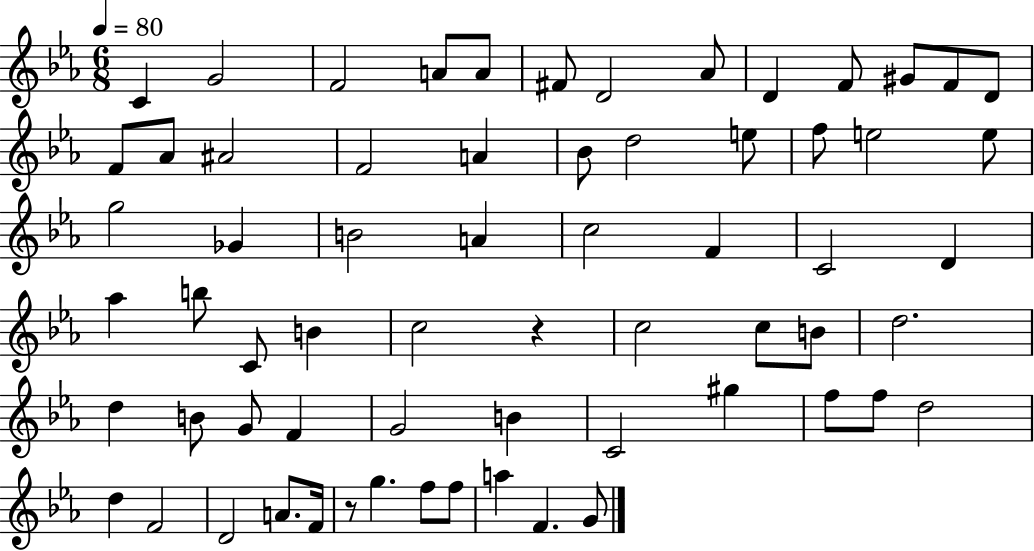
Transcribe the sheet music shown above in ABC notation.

X:1
T:
M:6/8
L:1/8
Q:1/4=80
K:Eb
C2 G4 | F4 =A =A | ^F D4 A | D2 F ^G F D |
F A ^A4 | F4 =A2 | B d4 =e | f =e4 =e |
g4 _G2 | =B4 =A2 | c4 F2 | C4 D2 |
a2 =b C =B2 | c4 z2 | c4 c =B | d6 |
d2 =B G F2 | G4 =B2 | C4 ^g2 | f f d4 |
d2 F4 | D4 =A3/2 F/2 | z g3 f f | =a2 F3 G |]